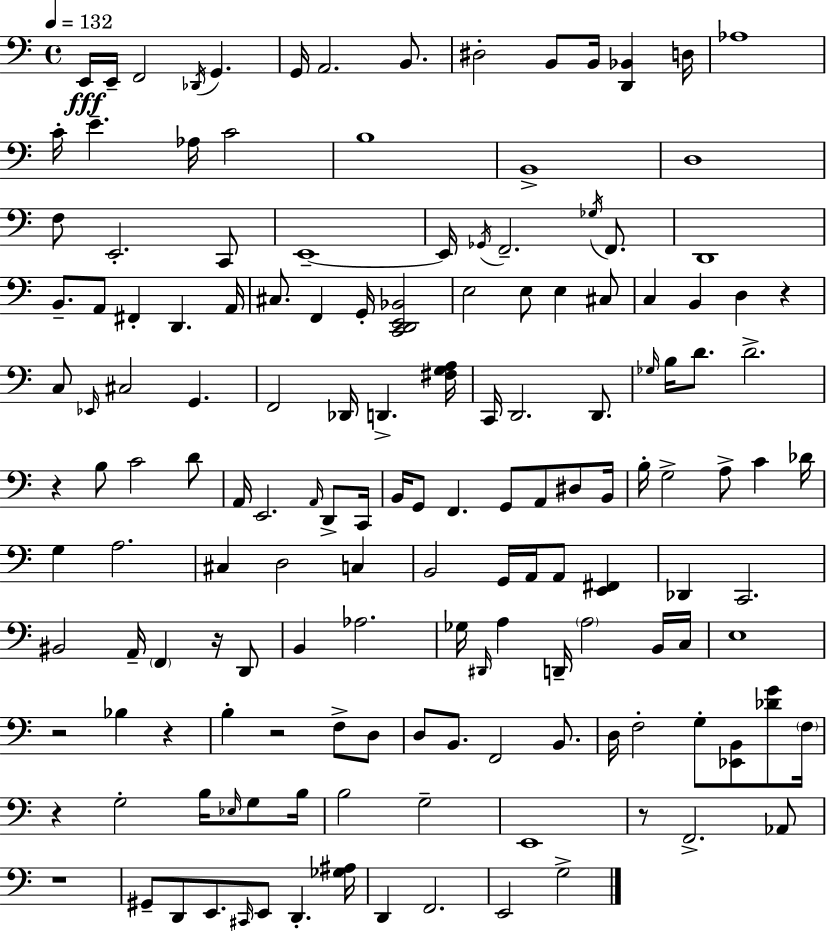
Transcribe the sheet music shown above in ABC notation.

X:1
T:
M:C
L:1/8
Q:1/4=132
K:Am clef=bass
!fff!E,,/2 !tenuto!E,,/2 F,,4 {/_D,,/2} G,,3 | G,,/2 A,,6 B,,3/2 | .^D,4 B,, B,,/2 [=D,,_B,,]2 =D,/2 | _A,8 |
.C/2 !tenuto!E3 _A,/2 C4 | B,8 | !accent!B,,8 | D,8 |
F, .E,,6 C,, | !tenuto!E,,8- | E,,/2 {/_G,,/2} !tenuto!F,,6 {/_G,/2} F,,3/2 | D,,8 |
!tenuto!B,,3/2 A,, .^F,,2 D,,3 A,,/2 | ^C,3/2 F,,2 .G,,/2 [=C,,D,,E,,_B,,]4 | E,4 E, E,2 ^C, | C,2 B,,2 D,2 z2 |
C, {_E,,/2} ^C,4 G,,3 | F,,4 _D,,/2 !accent!=D,,3 [^F,G,A,]/2 | C,,/2 D,,6 D,,3/2 | {_G,/2} B,/2 D3/2 !accent!D6 |
z2 B, C4 D | A,,/2 E,,6 {A,,/2} !accent!D,, C,,/2 | B,,/2 G,, F,,3 G,, A,, ^D, B,,/2 | .B,/2 !accent!G,4 !accent!A, C2 _D/2 |
G,2 A,6 | ^C,2 D,4 =C,2 | B,,4 G,,/2 A,,/2 A,, [E,,^F,,]2 | _D,,2 C,,6 |
^B,,4 !tenuto!A,,/2 F,,2 z/2 D,, | B,,2 _A,6 | _G,/2 {^D,,/2} A,2 !tenuto!=D,,/2 A,4 B,,/2 C,/2 | E,8 |
z4 _B,2 z2 | .B,2 z4 !accent!F, D, | D, B,,3/2 F,,4 B,,3/2 | D,/2 .F,4 .G, [_E,,B,,] [_DG] F,/2 |
z2 .G,4 B,/2 {_E,/2} G, B,/2 | B,4 !tenuto!G,4 | E,,8 | z !accent!F,,6 _A,, |
z8 | !tenuto!^G,, D,, E,,3/2 {^C,,/2} E,, .D,,3 [_G,^A,]/2 | D,,2 F,,6 | E,,4 !accent!G,4 |]